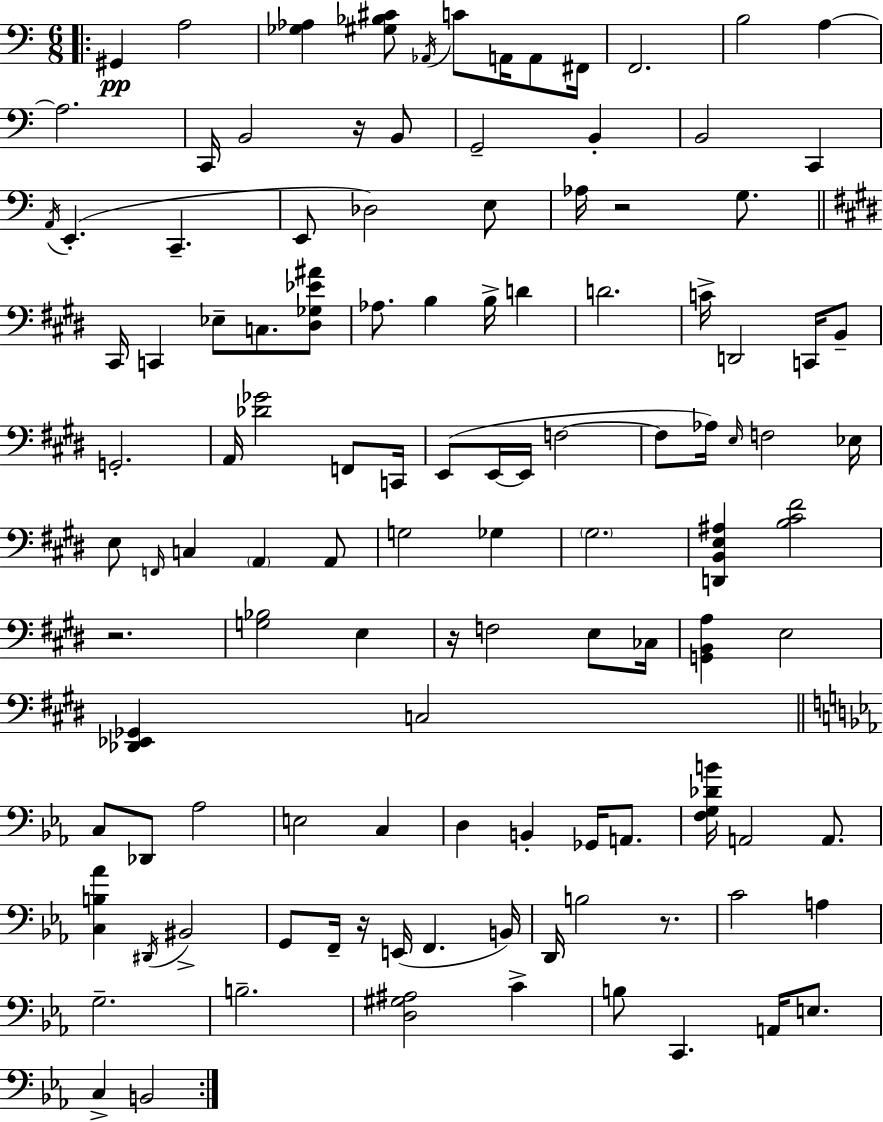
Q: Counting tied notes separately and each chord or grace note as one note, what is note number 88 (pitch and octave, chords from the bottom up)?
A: [C3,B3,Ab4]